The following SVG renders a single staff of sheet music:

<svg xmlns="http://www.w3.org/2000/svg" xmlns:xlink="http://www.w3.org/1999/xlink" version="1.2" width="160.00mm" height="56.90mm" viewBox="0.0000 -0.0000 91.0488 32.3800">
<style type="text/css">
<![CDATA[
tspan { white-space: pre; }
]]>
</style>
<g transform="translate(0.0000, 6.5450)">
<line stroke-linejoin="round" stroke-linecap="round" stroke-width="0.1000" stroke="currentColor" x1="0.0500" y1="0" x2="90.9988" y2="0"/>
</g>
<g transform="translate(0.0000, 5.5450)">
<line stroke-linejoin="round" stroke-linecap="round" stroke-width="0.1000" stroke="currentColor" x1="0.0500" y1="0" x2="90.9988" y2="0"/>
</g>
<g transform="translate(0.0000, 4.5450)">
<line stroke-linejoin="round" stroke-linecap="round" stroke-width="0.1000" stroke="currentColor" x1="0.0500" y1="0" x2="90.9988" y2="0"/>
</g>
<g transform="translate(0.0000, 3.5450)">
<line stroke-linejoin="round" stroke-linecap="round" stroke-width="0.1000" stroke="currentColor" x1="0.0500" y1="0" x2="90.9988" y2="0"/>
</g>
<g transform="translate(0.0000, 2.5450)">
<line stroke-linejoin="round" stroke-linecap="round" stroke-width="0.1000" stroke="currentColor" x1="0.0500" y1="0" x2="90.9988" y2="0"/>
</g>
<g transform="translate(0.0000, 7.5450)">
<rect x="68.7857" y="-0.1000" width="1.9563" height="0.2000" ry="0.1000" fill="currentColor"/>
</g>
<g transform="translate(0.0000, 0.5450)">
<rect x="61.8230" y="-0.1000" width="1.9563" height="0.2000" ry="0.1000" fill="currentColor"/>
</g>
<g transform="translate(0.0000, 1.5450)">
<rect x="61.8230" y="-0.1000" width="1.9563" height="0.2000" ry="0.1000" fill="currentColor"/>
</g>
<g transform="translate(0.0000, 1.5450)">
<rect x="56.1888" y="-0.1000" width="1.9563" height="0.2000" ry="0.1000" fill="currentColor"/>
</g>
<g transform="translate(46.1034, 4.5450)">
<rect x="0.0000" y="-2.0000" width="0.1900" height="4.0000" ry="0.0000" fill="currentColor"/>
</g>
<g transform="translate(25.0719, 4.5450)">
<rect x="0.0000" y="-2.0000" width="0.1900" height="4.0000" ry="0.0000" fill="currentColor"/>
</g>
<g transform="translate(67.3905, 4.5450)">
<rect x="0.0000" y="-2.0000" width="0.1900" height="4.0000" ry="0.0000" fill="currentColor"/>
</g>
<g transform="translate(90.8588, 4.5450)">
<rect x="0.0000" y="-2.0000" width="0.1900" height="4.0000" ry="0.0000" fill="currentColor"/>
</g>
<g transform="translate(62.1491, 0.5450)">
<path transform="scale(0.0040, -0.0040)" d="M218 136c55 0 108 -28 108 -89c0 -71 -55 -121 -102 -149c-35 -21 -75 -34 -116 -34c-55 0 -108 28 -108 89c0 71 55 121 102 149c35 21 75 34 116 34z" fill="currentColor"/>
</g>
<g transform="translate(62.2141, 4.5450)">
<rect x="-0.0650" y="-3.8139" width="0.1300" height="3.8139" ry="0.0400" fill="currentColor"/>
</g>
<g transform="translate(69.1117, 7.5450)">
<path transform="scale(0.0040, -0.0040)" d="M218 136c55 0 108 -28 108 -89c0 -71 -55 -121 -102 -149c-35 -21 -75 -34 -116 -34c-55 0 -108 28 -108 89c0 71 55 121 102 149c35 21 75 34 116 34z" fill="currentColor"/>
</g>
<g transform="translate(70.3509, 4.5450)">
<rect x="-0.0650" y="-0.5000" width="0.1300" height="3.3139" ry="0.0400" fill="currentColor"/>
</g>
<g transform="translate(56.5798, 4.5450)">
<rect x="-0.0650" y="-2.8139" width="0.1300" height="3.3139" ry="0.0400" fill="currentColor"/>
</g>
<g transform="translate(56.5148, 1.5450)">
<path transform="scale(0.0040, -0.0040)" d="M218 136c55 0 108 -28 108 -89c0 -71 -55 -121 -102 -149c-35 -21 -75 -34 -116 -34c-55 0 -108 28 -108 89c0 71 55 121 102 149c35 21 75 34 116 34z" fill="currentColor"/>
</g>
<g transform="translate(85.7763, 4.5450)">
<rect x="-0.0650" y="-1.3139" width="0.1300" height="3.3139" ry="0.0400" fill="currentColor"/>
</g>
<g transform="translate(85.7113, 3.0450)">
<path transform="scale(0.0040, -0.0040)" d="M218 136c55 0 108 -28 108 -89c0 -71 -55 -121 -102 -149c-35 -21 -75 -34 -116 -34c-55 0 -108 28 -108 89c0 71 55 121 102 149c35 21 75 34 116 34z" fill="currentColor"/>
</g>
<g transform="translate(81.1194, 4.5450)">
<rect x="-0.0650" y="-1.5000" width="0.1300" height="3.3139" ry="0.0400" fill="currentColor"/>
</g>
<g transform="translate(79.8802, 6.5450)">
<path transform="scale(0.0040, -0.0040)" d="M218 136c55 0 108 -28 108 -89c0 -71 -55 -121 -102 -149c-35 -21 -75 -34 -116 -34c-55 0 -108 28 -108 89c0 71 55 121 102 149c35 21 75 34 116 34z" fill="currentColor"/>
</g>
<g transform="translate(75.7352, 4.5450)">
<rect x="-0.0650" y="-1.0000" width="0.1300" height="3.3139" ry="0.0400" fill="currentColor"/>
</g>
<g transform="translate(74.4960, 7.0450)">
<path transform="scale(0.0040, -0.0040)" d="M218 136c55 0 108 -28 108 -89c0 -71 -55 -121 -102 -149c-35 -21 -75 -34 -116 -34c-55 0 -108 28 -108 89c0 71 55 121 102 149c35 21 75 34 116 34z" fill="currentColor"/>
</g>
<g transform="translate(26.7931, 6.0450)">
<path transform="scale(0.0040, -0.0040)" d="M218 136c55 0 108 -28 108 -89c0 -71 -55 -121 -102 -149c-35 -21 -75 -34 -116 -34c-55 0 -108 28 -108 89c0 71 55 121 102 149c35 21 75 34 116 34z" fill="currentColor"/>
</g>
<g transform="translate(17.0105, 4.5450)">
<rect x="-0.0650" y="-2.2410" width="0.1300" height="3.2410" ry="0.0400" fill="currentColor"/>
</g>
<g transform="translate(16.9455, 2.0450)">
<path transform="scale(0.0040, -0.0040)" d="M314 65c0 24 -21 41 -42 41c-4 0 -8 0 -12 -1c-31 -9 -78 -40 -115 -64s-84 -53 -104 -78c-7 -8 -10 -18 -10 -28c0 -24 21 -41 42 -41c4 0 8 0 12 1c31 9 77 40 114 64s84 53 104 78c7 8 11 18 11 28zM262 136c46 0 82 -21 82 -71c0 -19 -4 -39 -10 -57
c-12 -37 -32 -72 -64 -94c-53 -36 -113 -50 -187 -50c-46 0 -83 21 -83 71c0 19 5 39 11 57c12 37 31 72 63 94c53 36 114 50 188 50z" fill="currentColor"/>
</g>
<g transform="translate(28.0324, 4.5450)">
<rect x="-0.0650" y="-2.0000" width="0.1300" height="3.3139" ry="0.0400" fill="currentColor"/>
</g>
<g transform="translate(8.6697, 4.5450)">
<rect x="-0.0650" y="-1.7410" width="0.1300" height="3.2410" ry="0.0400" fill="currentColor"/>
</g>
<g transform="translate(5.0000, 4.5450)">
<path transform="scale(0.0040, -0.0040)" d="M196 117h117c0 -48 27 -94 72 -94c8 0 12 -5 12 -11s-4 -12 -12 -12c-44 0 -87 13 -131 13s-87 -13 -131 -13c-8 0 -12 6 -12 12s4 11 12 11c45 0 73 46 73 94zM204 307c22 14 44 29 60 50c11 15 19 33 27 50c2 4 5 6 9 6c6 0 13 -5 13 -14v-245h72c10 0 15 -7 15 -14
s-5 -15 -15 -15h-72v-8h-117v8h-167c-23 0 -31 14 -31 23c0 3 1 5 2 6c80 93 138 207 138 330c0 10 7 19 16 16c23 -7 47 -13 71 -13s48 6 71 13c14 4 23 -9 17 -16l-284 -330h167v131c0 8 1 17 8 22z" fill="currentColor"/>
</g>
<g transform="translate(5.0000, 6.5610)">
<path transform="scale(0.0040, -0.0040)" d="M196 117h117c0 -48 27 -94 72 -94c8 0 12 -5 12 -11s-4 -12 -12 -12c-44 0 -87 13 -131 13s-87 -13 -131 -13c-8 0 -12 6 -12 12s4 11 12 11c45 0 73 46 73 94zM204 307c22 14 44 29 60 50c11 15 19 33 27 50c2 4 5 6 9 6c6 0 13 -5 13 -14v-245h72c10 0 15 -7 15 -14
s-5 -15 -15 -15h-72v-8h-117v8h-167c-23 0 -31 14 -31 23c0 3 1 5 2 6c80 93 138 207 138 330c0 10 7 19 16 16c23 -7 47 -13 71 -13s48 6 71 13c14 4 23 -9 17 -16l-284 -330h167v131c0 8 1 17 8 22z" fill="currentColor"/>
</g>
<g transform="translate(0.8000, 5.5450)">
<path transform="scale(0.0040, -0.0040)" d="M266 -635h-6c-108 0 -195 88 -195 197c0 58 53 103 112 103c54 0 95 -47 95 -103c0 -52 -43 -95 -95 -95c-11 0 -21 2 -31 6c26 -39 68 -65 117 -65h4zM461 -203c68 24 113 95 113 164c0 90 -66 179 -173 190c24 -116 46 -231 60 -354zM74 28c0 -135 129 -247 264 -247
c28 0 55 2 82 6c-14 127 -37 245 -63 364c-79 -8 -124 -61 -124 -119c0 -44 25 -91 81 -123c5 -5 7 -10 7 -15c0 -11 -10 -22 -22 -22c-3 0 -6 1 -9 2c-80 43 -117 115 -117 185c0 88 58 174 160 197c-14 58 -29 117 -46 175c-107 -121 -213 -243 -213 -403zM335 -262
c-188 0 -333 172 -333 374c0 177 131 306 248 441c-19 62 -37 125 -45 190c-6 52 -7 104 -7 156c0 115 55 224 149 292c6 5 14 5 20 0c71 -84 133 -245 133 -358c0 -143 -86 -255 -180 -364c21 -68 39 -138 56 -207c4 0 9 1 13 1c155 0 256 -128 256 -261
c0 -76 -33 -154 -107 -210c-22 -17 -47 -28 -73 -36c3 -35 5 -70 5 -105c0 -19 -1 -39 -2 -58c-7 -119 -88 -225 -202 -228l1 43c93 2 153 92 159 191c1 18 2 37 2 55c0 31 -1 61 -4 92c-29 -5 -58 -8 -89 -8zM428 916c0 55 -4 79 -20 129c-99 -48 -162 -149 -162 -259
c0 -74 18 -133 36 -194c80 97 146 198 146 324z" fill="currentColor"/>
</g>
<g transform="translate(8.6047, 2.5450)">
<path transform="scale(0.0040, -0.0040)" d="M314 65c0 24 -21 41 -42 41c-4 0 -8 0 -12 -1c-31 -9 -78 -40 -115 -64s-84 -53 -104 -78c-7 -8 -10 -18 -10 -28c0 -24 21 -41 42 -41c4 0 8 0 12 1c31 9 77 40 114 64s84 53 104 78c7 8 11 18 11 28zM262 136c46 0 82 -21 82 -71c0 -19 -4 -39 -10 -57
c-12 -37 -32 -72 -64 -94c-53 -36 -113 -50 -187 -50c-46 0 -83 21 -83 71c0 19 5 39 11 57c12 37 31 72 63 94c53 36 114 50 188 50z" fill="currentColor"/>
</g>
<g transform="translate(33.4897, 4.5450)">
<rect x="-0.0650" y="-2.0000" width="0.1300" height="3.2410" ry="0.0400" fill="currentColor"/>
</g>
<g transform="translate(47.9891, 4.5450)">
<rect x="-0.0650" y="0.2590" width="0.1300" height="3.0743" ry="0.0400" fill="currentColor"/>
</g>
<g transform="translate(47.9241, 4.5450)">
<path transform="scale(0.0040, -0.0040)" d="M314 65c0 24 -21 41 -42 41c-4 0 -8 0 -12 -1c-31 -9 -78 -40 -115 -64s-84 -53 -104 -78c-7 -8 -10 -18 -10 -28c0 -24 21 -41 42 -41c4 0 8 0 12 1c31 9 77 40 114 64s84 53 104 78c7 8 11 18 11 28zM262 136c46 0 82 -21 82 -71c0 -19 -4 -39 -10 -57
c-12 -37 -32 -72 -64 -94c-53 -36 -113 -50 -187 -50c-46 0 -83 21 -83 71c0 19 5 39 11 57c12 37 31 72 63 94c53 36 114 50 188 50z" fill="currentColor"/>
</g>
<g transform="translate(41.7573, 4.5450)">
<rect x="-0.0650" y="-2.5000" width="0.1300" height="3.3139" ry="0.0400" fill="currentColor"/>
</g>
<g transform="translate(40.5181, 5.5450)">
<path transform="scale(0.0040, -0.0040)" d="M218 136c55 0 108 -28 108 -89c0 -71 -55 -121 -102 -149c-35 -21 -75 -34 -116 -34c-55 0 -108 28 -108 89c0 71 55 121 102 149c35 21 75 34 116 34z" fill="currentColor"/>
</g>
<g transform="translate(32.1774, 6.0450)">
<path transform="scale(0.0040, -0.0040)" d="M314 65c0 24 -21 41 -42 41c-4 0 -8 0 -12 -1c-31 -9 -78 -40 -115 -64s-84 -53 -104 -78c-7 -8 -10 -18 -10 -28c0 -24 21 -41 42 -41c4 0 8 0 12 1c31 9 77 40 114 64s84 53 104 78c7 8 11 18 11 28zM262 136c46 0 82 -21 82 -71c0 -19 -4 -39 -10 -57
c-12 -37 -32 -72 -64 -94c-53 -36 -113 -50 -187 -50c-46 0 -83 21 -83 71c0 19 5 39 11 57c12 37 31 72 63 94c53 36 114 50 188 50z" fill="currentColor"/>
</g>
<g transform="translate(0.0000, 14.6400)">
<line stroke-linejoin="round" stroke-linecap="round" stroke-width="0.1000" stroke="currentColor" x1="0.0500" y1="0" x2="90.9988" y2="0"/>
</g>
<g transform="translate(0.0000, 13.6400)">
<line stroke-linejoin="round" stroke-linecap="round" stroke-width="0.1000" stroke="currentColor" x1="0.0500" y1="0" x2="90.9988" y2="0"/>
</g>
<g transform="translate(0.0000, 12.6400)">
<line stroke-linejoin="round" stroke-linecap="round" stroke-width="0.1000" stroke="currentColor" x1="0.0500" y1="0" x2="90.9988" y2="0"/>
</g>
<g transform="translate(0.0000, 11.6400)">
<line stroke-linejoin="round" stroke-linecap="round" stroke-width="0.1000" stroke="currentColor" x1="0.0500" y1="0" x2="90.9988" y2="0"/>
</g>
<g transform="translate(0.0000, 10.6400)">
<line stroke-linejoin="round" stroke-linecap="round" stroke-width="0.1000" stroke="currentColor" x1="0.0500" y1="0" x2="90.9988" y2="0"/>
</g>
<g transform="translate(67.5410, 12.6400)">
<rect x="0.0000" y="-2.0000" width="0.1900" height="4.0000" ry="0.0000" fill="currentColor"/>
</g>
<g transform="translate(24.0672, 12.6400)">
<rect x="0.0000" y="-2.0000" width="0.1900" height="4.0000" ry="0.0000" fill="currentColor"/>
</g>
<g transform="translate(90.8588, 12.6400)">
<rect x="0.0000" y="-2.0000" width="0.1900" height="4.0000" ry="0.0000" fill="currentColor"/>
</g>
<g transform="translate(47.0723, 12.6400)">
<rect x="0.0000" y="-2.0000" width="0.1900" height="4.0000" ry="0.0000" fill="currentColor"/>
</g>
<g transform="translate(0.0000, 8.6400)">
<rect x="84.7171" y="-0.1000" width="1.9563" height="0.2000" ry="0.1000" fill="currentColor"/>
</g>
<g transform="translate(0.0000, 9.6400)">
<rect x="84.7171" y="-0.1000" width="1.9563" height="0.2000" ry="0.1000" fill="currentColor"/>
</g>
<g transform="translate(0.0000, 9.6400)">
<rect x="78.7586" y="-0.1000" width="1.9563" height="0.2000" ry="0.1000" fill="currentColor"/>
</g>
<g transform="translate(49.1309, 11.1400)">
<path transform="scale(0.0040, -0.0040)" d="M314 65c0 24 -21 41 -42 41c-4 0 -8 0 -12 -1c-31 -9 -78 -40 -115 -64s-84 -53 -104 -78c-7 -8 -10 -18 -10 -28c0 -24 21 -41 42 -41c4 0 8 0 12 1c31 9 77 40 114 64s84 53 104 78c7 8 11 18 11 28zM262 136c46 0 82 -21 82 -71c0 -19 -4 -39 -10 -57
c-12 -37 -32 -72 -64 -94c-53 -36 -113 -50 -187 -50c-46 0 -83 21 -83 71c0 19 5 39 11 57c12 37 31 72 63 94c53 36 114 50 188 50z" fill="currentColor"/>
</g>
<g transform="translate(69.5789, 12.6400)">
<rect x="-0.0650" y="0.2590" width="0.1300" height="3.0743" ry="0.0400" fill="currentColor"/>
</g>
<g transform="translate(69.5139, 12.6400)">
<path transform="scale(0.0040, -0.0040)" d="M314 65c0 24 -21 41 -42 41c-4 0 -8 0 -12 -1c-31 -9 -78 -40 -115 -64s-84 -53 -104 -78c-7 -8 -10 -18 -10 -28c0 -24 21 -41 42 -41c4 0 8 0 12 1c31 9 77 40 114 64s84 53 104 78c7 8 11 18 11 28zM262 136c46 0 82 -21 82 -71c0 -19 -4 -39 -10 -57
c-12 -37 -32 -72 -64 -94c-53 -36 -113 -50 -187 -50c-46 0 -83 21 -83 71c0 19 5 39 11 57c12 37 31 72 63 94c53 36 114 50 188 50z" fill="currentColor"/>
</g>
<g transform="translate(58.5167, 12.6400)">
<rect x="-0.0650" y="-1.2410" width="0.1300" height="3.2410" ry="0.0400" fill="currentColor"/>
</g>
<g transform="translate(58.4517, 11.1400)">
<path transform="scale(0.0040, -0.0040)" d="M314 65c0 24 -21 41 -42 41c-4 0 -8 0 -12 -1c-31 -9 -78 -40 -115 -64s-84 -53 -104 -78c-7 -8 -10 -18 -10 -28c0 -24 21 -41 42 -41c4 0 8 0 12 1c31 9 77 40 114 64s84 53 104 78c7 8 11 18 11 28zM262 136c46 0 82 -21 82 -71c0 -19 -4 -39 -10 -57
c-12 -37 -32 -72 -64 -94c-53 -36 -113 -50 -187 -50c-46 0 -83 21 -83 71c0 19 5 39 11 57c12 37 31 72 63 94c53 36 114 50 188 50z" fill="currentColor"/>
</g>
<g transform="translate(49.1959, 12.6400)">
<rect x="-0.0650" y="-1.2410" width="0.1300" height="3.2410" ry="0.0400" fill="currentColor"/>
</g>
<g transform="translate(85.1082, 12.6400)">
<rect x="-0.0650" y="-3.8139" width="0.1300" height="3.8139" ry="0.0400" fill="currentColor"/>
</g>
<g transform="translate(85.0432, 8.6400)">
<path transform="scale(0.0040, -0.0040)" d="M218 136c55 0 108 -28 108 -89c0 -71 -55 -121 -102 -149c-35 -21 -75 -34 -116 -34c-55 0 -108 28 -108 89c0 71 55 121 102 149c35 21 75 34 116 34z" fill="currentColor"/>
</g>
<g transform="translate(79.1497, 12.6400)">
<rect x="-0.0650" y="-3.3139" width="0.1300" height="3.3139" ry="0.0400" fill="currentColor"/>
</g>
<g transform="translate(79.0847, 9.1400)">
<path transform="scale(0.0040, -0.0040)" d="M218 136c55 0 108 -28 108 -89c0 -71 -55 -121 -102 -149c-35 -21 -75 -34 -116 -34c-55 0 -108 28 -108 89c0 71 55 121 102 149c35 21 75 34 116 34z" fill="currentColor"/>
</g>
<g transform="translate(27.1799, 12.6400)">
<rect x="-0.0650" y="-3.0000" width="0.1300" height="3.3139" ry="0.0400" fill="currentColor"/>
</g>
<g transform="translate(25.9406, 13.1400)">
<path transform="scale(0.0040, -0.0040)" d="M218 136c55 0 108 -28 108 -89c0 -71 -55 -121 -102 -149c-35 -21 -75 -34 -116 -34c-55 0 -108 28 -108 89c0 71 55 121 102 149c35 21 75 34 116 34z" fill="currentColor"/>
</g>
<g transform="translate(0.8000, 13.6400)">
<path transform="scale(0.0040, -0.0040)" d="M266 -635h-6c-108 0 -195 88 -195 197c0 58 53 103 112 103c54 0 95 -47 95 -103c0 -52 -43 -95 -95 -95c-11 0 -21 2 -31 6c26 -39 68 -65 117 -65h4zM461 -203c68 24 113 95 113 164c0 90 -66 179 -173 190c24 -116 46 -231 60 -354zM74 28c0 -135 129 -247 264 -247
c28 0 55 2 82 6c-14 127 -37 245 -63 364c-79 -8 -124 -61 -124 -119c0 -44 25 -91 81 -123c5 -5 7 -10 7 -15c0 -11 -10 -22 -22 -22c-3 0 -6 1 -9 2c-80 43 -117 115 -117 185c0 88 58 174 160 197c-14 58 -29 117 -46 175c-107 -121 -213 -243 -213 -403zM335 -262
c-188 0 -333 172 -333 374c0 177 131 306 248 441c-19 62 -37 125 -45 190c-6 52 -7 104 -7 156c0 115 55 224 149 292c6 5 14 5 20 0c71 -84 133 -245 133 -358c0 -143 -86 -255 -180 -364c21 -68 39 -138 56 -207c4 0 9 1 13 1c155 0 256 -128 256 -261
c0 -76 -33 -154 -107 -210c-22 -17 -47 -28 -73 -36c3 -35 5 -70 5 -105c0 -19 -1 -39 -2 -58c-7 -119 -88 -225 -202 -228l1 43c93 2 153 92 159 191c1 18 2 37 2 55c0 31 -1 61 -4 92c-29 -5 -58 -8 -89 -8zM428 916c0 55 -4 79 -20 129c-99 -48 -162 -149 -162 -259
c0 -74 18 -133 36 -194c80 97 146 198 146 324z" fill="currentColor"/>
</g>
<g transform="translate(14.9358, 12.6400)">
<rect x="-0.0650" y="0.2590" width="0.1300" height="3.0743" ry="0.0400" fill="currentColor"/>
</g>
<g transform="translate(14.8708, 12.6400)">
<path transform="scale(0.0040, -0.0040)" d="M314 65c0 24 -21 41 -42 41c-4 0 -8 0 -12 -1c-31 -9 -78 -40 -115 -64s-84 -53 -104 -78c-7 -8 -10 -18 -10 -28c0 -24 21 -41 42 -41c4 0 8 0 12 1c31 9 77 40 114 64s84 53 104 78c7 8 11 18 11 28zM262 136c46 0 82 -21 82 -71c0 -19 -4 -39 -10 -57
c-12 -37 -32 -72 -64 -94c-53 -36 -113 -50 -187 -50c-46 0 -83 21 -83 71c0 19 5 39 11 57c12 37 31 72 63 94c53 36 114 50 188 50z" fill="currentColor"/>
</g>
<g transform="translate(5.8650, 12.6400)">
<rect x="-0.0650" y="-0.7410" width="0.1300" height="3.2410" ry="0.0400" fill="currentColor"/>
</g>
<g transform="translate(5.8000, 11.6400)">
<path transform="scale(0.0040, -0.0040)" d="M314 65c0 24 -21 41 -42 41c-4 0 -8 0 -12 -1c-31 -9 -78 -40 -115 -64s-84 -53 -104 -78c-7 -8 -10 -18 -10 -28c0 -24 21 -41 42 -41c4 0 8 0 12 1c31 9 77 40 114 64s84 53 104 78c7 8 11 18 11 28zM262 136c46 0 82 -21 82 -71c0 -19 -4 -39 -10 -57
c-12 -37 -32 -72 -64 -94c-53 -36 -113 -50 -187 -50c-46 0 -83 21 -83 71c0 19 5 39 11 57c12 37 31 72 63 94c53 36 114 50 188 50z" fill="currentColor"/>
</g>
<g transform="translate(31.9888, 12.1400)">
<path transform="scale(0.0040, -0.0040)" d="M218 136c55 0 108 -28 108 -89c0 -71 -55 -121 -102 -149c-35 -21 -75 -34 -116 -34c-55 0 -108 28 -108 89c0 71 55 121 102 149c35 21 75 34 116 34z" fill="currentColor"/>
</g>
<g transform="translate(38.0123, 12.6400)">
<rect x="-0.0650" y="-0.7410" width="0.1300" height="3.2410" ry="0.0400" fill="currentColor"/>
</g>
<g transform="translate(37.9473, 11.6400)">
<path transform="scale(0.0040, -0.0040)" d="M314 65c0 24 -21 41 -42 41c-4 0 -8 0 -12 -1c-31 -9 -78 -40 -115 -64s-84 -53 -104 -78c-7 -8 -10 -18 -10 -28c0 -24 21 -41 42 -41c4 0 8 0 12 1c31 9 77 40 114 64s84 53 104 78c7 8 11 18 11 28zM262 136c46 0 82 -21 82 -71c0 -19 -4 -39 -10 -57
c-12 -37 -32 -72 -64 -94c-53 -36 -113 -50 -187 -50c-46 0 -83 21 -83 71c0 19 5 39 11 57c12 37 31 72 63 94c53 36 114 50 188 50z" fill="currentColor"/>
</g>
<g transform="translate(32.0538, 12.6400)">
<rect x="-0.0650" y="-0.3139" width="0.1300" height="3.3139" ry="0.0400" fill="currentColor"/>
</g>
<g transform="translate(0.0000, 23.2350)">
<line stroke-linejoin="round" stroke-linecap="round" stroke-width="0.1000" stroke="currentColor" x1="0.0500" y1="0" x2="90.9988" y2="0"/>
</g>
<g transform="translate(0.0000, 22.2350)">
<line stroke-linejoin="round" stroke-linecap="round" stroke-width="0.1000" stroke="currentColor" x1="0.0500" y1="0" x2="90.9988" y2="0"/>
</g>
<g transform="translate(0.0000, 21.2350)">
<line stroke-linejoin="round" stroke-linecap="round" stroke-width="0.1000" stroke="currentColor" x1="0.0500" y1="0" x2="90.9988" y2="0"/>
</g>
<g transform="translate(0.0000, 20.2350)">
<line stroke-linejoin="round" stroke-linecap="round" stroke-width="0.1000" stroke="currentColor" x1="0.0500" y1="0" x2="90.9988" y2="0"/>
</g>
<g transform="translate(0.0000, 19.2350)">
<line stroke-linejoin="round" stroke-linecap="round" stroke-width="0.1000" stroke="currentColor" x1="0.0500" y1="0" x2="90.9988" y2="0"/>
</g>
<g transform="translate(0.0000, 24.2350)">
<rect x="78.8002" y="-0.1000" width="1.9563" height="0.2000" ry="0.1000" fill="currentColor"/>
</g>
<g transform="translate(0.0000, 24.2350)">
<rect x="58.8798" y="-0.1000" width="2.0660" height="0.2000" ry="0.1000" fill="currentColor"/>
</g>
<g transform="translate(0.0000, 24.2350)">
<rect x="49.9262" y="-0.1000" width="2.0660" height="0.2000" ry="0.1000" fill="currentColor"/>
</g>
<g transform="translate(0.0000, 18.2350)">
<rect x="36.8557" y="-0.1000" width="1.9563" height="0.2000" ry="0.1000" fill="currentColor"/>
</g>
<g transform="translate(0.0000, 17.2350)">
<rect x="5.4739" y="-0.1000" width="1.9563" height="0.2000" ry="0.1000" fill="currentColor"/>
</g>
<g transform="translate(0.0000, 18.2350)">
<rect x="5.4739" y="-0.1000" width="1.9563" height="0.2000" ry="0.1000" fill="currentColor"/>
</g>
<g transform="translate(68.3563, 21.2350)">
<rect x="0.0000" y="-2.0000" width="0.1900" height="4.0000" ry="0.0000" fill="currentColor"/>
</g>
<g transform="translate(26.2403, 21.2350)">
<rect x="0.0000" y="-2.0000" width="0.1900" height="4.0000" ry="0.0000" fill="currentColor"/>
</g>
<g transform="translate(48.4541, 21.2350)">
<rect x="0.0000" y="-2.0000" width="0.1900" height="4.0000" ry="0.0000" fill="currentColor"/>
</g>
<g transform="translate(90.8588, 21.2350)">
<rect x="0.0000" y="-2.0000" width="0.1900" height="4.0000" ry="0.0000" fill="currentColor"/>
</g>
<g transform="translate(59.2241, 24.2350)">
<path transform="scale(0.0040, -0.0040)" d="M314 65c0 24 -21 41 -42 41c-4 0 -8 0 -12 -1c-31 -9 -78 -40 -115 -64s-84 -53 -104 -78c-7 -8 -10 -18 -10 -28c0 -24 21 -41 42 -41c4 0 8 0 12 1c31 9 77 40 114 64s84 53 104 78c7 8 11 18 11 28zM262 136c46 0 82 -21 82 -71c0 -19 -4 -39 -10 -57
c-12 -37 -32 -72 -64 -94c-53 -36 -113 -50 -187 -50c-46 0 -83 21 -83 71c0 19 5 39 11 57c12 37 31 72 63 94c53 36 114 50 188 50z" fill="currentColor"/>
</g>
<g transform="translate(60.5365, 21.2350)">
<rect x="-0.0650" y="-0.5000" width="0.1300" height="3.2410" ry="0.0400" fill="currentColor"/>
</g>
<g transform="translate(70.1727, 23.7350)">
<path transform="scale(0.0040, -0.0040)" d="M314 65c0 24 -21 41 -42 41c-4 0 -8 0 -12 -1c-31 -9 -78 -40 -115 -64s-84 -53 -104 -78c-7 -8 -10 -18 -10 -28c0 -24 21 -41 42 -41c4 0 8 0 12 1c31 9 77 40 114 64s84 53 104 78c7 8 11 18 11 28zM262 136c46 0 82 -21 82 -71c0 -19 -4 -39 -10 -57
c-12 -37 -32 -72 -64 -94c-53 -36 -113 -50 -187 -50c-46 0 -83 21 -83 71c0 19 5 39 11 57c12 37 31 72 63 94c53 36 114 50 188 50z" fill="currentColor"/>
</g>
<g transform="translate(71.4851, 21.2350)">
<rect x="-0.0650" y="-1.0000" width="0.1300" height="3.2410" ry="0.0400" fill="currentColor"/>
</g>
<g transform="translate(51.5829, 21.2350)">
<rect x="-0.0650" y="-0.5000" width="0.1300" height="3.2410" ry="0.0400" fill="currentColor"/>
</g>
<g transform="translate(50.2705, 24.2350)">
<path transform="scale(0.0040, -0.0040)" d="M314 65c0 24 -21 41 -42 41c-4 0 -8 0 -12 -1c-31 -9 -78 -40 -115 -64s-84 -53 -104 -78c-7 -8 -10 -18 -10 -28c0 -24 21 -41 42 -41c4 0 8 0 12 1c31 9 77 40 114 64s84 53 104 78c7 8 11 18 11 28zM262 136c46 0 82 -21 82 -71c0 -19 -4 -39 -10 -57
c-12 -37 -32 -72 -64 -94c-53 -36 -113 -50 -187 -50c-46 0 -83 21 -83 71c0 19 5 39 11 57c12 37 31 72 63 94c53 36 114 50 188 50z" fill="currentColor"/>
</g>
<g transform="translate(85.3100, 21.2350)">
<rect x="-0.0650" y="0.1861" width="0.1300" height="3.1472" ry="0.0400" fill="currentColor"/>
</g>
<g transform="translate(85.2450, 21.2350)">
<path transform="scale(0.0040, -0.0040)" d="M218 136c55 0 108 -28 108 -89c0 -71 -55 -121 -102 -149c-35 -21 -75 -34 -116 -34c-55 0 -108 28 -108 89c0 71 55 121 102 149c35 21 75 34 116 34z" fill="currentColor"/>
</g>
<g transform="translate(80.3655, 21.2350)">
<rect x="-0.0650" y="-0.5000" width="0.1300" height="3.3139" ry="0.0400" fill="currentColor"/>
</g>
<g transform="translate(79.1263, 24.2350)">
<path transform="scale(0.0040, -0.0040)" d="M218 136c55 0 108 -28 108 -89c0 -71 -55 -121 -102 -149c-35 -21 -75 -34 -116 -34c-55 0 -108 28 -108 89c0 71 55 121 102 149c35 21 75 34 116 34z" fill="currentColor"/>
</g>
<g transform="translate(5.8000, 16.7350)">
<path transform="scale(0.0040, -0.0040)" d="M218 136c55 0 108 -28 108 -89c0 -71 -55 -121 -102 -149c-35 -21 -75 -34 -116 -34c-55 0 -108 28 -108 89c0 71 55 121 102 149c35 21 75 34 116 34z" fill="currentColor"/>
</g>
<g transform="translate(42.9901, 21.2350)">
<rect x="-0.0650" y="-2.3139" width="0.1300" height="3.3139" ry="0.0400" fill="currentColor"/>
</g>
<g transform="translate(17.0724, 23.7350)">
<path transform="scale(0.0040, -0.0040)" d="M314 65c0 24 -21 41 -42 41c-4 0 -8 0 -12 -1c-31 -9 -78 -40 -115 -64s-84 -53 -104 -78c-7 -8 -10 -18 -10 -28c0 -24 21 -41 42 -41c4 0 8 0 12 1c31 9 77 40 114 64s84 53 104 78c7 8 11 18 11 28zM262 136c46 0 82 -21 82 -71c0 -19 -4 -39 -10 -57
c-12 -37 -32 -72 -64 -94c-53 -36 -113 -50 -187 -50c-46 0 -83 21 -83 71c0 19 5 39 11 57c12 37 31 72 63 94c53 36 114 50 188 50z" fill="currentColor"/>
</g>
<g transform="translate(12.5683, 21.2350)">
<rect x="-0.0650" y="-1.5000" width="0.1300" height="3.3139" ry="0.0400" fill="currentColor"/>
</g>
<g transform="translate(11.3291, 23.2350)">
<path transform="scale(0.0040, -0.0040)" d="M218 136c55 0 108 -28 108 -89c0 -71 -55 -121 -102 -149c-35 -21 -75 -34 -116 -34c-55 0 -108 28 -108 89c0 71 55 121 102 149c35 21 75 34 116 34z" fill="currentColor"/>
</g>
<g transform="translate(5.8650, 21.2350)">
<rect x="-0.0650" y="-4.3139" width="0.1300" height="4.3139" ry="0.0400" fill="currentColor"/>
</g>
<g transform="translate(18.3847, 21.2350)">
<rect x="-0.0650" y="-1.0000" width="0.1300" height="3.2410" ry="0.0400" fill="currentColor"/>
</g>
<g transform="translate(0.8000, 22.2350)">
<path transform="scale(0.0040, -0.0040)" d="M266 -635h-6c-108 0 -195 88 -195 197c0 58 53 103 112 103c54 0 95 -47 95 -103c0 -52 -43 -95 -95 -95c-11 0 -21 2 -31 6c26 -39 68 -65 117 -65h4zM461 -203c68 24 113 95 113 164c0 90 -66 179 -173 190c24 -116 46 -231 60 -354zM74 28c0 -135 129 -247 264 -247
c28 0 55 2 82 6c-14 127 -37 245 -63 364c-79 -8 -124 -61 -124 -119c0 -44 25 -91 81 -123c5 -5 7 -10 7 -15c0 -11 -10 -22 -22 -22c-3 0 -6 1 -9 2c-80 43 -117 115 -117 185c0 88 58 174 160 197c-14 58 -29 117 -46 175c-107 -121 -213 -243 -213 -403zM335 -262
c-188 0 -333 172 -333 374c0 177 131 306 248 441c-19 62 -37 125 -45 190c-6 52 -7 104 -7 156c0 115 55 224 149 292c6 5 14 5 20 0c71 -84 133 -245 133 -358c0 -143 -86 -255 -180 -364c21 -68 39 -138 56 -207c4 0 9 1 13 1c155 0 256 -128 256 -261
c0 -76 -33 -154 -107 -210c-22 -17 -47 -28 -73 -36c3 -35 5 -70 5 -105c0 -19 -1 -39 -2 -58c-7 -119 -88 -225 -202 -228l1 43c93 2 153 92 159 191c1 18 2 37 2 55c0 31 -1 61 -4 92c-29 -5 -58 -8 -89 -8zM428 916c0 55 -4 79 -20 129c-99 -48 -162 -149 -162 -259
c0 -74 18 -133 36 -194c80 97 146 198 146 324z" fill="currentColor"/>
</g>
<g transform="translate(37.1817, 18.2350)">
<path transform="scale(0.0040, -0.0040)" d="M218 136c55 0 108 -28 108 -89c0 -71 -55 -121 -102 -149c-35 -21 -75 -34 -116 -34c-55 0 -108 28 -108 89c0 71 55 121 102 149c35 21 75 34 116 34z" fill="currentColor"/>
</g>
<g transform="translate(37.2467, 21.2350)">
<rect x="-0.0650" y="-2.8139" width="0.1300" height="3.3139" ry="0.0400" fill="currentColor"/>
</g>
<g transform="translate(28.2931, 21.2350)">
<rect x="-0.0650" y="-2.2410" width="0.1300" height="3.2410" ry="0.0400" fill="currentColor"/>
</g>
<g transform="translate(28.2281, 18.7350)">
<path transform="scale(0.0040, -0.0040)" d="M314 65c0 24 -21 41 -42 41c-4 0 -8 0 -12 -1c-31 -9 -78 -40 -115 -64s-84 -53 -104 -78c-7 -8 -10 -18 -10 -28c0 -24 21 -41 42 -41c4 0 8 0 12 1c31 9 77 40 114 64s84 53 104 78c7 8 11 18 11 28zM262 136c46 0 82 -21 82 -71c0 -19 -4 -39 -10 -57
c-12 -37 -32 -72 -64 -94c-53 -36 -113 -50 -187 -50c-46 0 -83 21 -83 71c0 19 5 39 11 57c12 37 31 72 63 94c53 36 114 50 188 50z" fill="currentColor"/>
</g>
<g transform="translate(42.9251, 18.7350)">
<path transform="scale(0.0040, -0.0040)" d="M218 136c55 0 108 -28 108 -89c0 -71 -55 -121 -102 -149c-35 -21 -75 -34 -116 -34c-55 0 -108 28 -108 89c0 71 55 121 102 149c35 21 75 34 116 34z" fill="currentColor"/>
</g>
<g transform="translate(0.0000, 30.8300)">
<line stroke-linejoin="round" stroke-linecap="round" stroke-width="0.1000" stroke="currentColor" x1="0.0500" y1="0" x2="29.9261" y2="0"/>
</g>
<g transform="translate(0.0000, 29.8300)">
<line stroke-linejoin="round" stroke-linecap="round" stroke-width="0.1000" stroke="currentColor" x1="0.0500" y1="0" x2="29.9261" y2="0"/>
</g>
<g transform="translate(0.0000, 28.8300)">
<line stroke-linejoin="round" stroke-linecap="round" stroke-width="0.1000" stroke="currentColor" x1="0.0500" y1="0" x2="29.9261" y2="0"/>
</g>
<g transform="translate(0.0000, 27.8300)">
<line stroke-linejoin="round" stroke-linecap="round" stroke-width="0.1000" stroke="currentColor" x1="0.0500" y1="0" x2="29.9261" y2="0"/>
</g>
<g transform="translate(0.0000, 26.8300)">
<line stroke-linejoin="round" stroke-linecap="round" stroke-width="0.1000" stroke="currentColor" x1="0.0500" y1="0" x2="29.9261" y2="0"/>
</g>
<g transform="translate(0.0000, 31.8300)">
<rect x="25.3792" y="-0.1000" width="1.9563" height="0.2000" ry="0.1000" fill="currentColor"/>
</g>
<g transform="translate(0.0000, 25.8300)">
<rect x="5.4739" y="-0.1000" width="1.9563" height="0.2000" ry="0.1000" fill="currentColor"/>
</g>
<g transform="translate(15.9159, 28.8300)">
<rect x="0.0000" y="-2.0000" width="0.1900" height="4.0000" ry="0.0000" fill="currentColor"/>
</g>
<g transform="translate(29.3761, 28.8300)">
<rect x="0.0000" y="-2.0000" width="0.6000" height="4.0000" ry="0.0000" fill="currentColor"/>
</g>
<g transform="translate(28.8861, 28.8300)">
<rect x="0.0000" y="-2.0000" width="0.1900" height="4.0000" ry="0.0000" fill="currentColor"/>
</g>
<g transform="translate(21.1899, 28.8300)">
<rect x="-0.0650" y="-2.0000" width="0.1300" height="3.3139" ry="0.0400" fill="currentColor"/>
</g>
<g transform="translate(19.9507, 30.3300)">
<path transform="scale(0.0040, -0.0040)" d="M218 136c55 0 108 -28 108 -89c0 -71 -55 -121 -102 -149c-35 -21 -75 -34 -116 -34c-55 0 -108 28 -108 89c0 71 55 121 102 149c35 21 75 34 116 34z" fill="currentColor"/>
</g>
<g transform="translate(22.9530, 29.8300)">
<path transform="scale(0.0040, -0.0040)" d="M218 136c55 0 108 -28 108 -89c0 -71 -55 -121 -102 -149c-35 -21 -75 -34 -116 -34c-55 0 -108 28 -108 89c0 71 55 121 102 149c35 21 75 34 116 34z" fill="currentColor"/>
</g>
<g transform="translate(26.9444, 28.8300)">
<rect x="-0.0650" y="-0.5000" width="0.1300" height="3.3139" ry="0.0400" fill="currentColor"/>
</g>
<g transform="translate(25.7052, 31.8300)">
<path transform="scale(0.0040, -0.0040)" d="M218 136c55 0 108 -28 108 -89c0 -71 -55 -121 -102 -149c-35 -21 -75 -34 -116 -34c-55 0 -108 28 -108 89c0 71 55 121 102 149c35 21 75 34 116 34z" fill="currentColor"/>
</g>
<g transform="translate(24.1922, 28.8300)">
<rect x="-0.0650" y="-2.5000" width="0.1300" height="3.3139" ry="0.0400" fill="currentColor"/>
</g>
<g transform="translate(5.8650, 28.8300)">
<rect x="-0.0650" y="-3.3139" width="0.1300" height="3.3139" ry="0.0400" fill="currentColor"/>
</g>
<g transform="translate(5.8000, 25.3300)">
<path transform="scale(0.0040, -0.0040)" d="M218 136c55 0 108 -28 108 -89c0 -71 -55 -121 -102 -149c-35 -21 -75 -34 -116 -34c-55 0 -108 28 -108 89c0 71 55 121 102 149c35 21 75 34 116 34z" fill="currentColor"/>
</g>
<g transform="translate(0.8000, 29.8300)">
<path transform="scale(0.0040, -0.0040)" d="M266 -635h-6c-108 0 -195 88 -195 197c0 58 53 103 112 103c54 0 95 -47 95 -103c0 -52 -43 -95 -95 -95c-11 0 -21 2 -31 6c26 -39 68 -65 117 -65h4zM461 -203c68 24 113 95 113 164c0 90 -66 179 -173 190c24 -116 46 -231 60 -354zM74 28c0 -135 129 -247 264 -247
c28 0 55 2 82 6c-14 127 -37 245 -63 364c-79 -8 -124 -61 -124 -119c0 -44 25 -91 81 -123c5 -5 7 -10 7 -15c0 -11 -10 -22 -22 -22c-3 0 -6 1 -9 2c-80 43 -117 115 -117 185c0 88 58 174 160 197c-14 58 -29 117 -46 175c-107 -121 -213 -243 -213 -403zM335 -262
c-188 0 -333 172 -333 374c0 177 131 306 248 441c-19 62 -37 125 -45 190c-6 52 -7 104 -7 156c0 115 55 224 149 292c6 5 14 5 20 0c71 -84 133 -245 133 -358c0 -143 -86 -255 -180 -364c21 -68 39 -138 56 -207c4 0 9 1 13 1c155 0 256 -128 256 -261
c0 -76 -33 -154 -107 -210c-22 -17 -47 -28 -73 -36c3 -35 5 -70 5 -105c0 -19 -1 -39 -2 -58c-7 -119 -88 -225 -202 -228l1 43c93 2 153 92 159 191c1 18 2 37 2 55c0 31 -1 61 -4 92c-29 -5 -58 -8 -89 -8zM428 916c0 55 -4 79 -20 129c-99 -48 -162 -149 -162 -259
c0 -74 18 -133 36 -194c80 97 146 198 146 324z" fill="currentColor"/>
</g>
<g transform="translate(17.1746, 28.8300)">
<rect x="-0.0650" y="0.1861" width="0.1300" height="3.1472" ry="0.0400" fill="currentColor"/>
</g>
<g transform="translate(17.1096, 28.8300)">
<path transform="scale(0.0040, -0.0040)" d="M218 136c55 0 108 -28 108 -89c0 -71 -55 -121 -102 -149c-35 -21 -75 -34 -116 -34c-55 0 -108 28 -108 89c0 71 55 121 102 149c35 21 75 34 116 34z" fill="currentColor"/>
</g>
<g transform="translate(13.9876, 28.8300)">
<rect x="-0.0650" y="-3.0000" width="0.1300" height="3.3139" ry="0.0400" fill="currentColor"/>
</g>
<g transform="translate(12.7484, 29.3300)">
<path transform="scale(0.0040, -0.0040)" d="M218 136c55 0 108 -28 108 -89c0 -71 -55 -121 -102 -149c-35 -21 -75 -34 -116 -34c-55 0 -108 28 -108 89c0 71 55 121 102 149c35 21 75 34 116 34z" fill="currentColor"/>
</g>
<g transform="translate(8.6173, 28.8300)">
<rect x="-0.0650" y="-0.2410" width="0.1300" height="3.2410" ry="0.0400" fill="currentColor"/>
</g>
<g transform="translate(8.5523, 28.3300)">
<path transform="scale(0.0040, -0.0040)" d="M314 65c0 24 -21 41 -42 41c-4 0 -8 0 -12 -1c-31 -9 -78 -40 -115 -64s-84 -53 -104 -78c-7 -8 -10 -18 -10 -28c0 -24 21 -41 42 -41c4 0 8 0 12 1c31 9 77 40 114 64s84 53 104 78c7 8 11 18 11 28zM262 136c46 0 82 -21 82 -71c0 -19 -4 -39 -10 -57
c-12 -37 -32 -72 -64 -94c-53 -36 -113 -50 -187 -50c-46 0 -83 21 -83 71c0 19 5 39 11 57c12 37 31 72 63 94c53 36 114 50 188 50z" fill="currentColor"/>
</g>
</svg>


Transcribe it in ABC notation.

X:1
T:
M:4/4
L:1/8
K:C
f4 g4 | F2 F4 G2 | B4 a2 c'2 | C2 D2 E2 e2 |
d4 B4 | A2 c2 d4 | e4 e4 | B4 b2 c'2 |
d'2 E2 D4 | g4 a2 g2 | C4 C4 | D4 C2 B2 |
b2 c4 A2 | B2 F2 G2 C2 |]